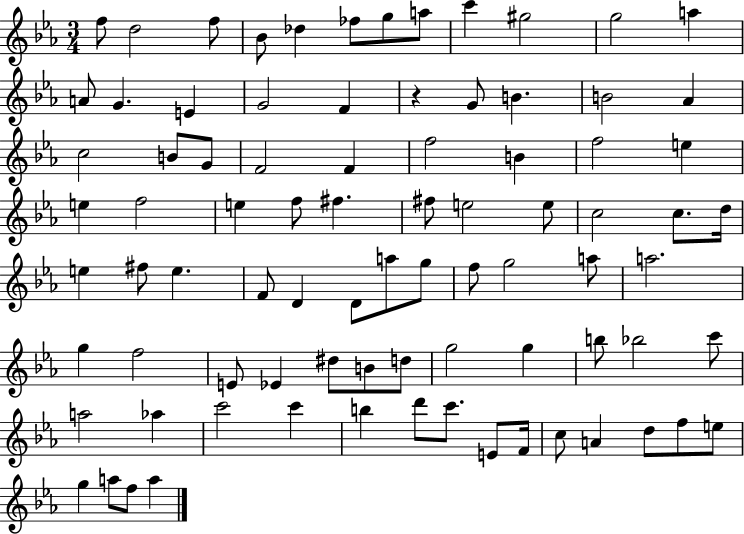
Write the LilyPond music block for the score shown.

{
  \clef treble
  \numericTimeSignature
  \time 3/4
  \key ees \major
  f''8 d''2 f''8 | bes'8 des''4 fes''8 g''8 a''8 | c'''4 gis''2 | g''2 a''4 | \break a'8 g'4. e'4 | g'2 f'4 | r4 g'8 b'4. | b'2 aes'4 | \break c''2 b'8 g'8 | f'2 f'4 | f''2 b'4 | f''2 e''4 | \break e''4 f''2 | e''4 f''8 fis''4. | fis''8 e''2 e''8 | c''2 c''8. d''16 | \break e''4 fis''8 e''4. | f'8 d'4 d'8 a''8 g''8 | f''8 g''2 a''8 | a''2. | \break g''4 f''2 | e'8 ees'4 dis''8 b'8 d''8 | g''2 g''4 | b''8 bes''2 c'''8 | \break a''2 aes''4 | c'''2 c'''4 | b''4 d'''8 c'''8. e'8 f'16 | c''8 a'4 d''8 f''8 e''8 | \break g''4 a''8 f''8 a''4 | \bar "|."
}